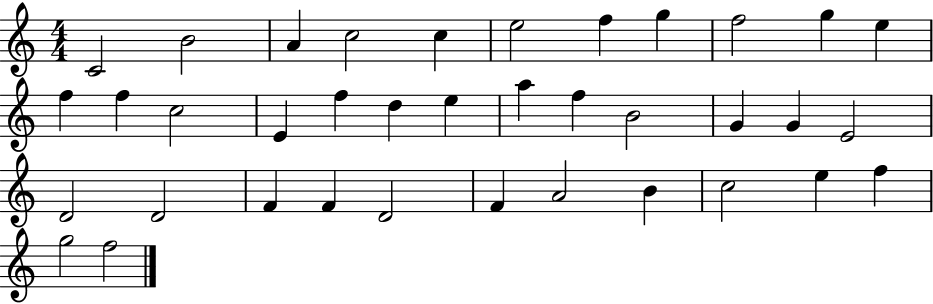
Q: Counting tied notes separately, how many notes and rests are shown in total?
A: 37